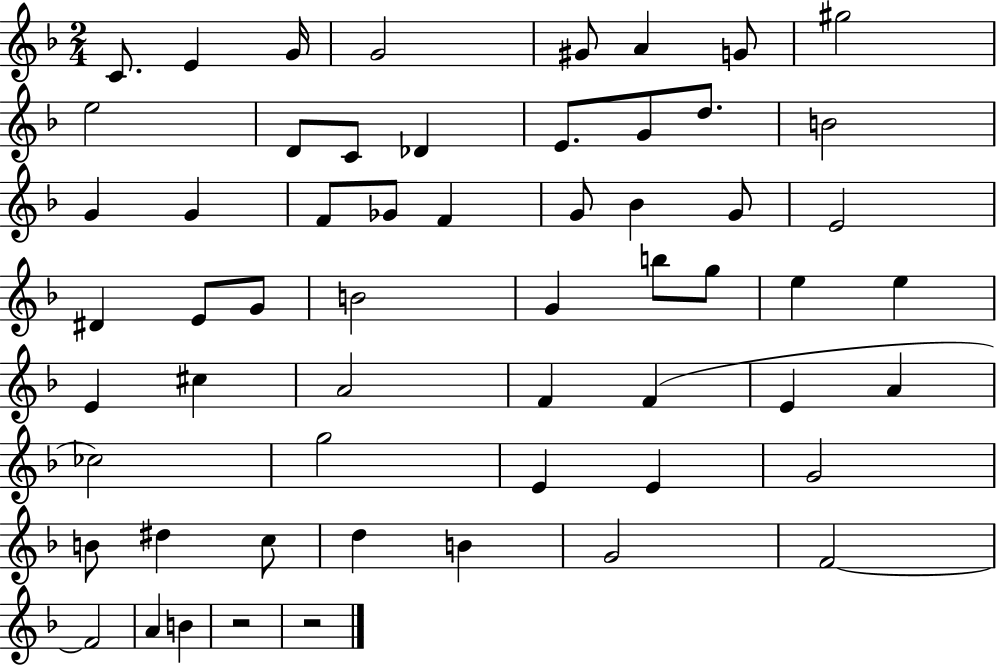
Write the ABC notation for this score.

X:1
T:
M:2/4
L:1/8
K:F
C3/2 E2 G/2 | G4 | ^G A2 =G | ^g4 |
e4 | D C _D2 | E3/2 G d3/2 | =B4 |
G2 G2 | F _G F2 | G B2 G | E4 |
^D2 E G | =B4 | G2 =b g | e2 e2 |
E2 ^c2 | A4 | F2 (F2 | E2 A2 |
_c4) | g4 | E2 E2 | G4 |
=B ^d2 c | d2 =B2 | G4 | F4- |
F4 | A2 =B2 | z4 | z4 |]